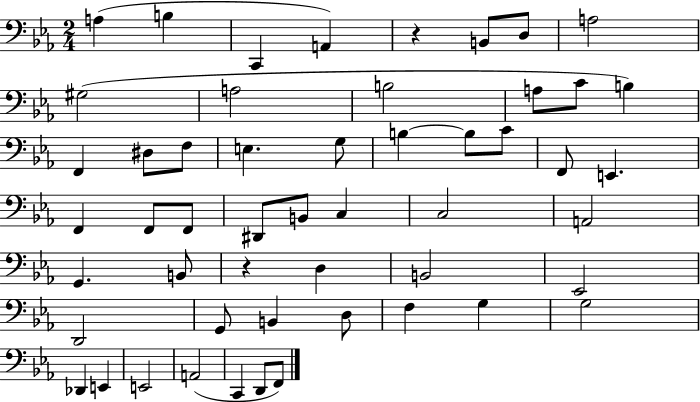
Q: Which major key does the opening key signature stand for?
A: Eb major